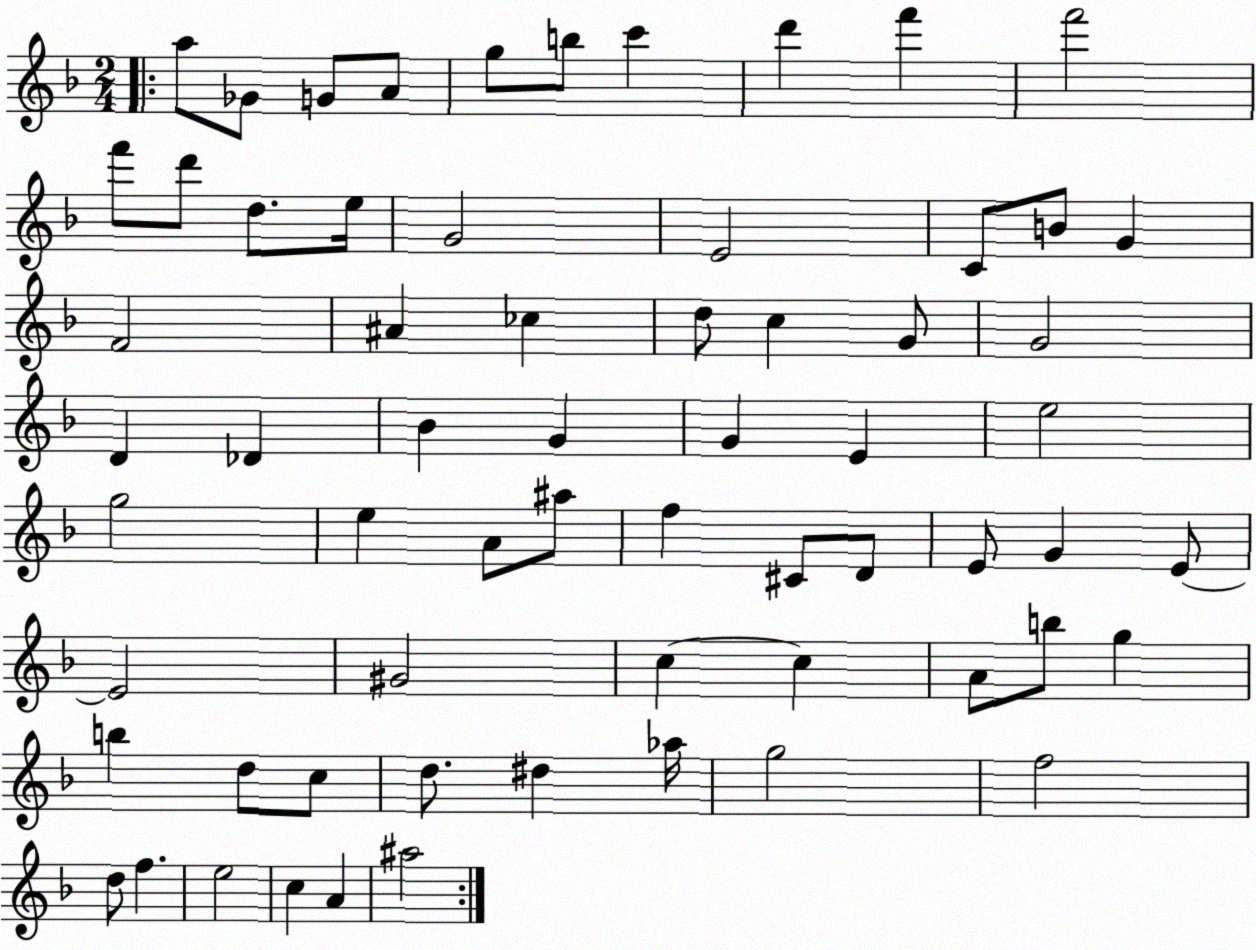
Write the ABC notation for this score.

X:1
T:
M:2/4
L:1/8
K:F
|: a _G =G A | g =b c'2 | d'2 f'2 | f'4 |
f' d' d3/2 e/2 | G4 | E4 | C =B G2 |
F4 | ^A2 _c2 | d c2 G | G4 |
D2 _D2 | B2 G2 | G2 E2 | e4 |
g4 | e2 A ^a | f2 ^C D | E G2 E- |
E4 | ^G4 | c2- c2 | A =b g2 |
=b2 d c | d3/2 ^d2 _a/2 | g4 | f4 |
d f3 | e4 | c2 A2 | ^a4 :|